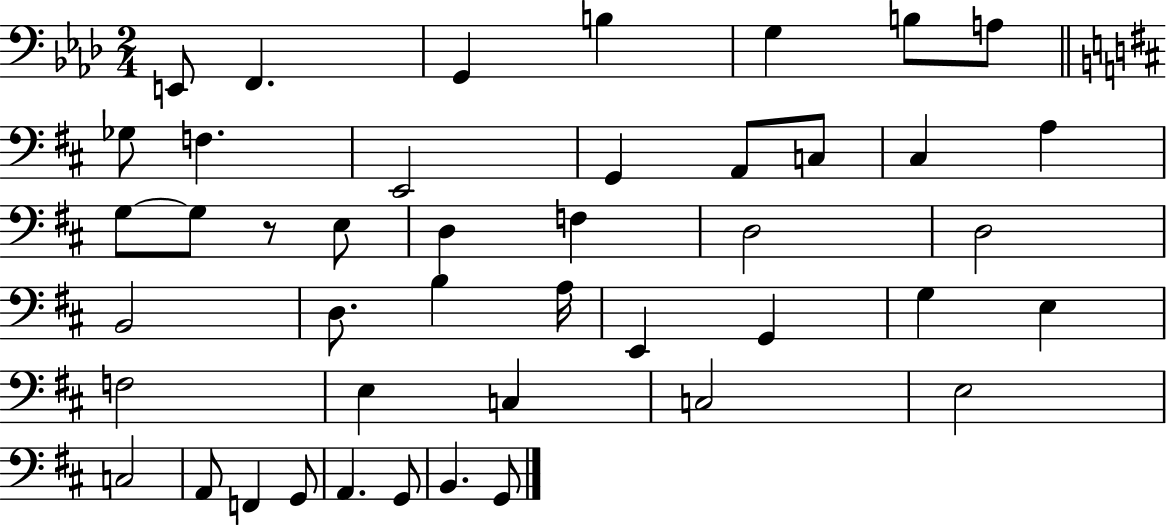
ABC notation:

X:1
T:
M:2/4
L:1/8
K:Ab clef=bass
=E,, F,,3 | G,,2 =B,2 | G,2 =B, =A, ||
K:D clef=bass
_G, =F,3 | E,,4 | G,,2 A,, =C, | C,2 A,2 |
G,- G, z E, | D,2 =F,2 | D,4 | D,4 |
B,,4 | D,3/2 B,2 A,/2 | E,,2 G,,2 | G,2 E,2 |
=F,4 | E,2 =C,2 | =C,4 | E,4 |
=C,4 | A,, =F,,2 G,, | A,,3 G,, | B,,3 G,, |]